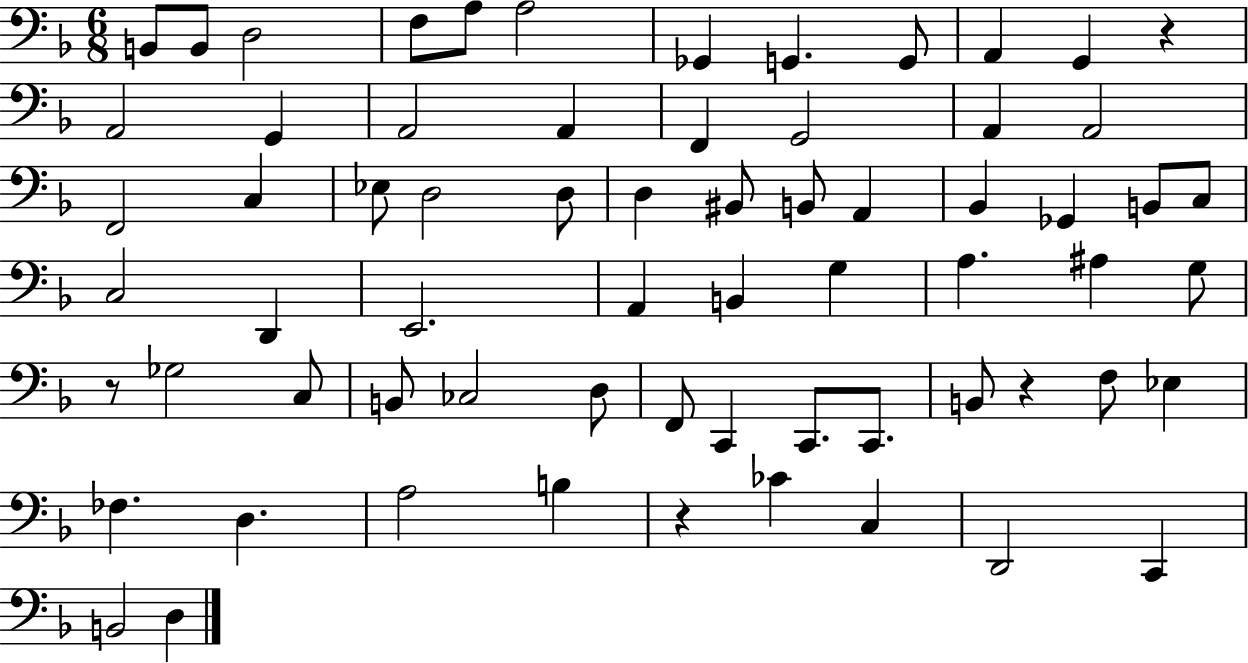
{
  \clef bass
  \numericTimeSignature
  \time 6/8
  \key f \major
  b,8 b,8 d2 | f8 a8 a2 | ges,4 g,4. g,8 | a,4 g,4 r4 | \break a,2 g,4 | a,2 a,4 | f,4 g,2 | a,4 a,2 | \break f,2 c4 | ees8 d2 d8 | d4 bis,8 b,8 a,4 | bes,4 ges,4 b,8 c8 | \break c2 d,4 | e,2. | a,4 b,4 g4 | a4. ais4 g8 | \break r8 ges2 c8 | b,8 ces2 d8 | f,8 c,4 c,8. c,8. | b,8 r4 f8 ees4 | \break fes4. d4. | a2 b4 | r4 ces'4 c4 | d,2 c,4 | \break b,2 d4 | \bar "|."
}